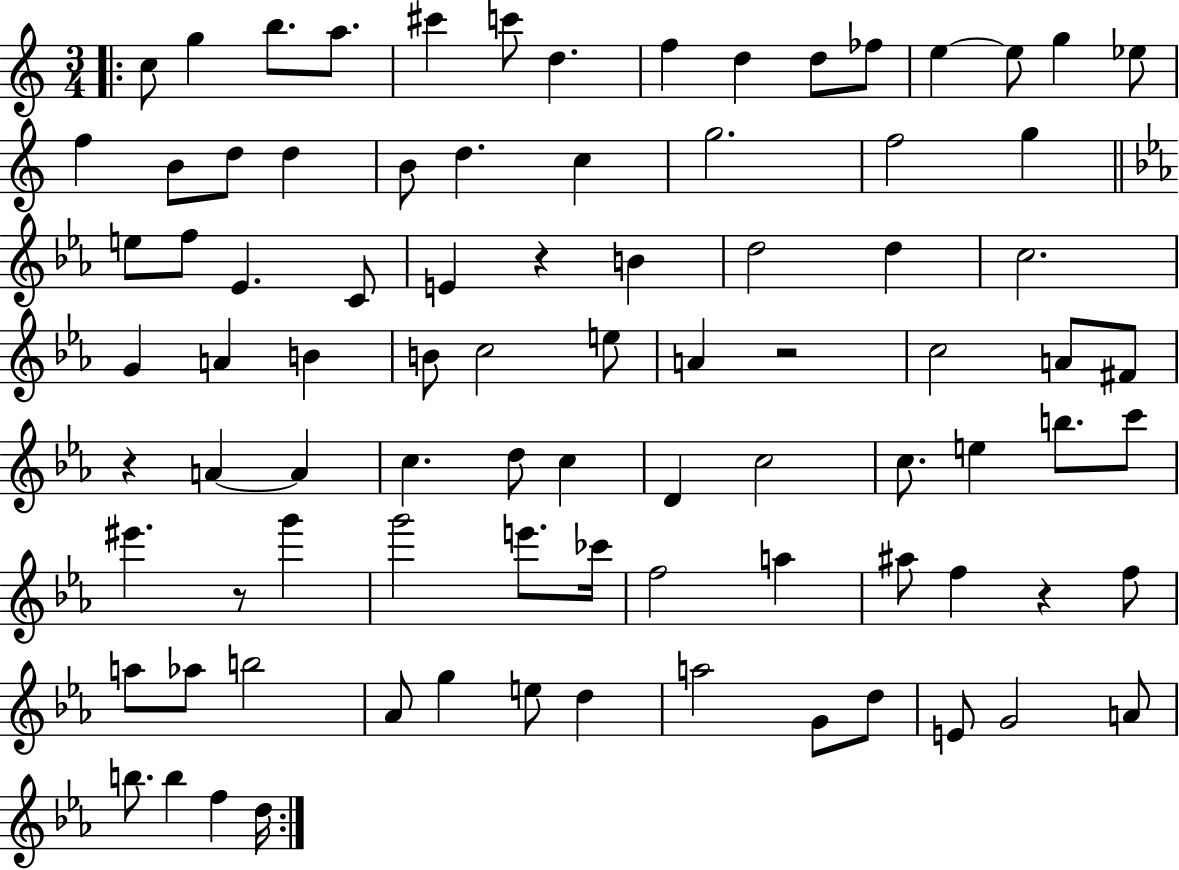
{
  \clef treble
  \numericTimeSignature
  \time 3/4
  \key c \major
  \repeat volta 2 { \bar ".|:" c''8 g''4 b''8. a''8. | cis'''4 c'''8 d''4. | f''4 d''4 d''8 fes''8 | e''4~ e''8 g''4 ees''8 | \break f''4 b'8 d''8 d''4 | b'8 d''4. c''4 | g''2. | f''2 g''4 | \break \bar "||" \break \key c \minor e''8 f''8 ees'4. c'8 | e'4 r4 b'4 | d''2 d''4 | c''2. | \break g'4 a'4 b'4 | b'8 c''2 e''8 | a'4 r2 | c''2 a'8 fis'8 | \break r4 a'4~ a'4 | c''4. d''8 c''4 | d'4 c''2 | c''8. e''4 b''8. c'''8 | \break eis'''4. r8 g'''4 | g'''2 e'''8. ces'''16 | f''2 a''4 | ais''8 f''4 r4 f''8 | \break a''8 aes''8 b''2 | aes'8 g''4 e''8 d''4 | a''2 g'8 d''8 | e'8 g'2 a'8 | \break b''8. b''4 f''4 d''16 | }
}